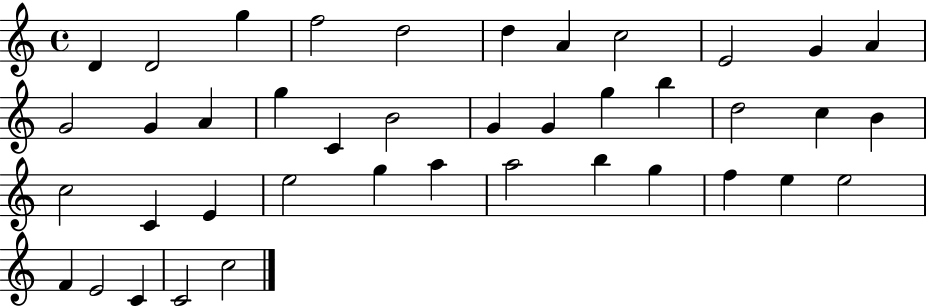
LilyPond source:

{
  \clef treble
  \time 4/4
  \defaultTimeSignature
  \key c \major
  d'4 d'2 g''4 | f''2 d''2 | d''4 a'4 c''2 | e'2 g'4 a'4 | \break g'2 g'4 a'4 | g''4 c'4 b'2 | g'4 g'4 g''4 b''4 | d''2 c''4 b'4 | \break c''2 c'4 e'4 | e''2 g''4 a''4 | a''2 b''4 g''4 | f''4 e''4 e''2 | \break f'4 e'2 c'4 | c'2 c''2 | \bar "|."
}